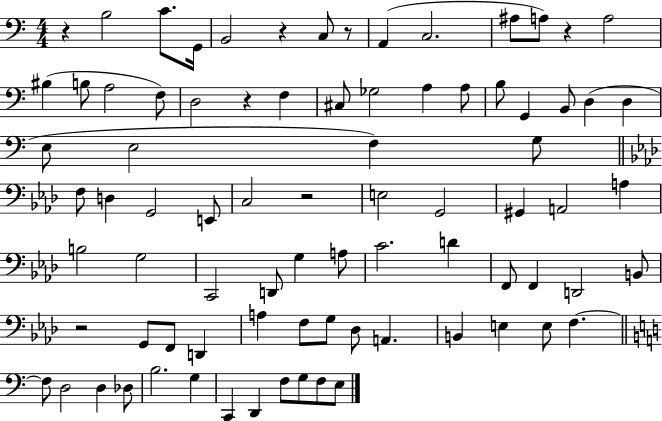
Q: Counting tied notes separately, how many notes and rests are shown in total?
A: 82